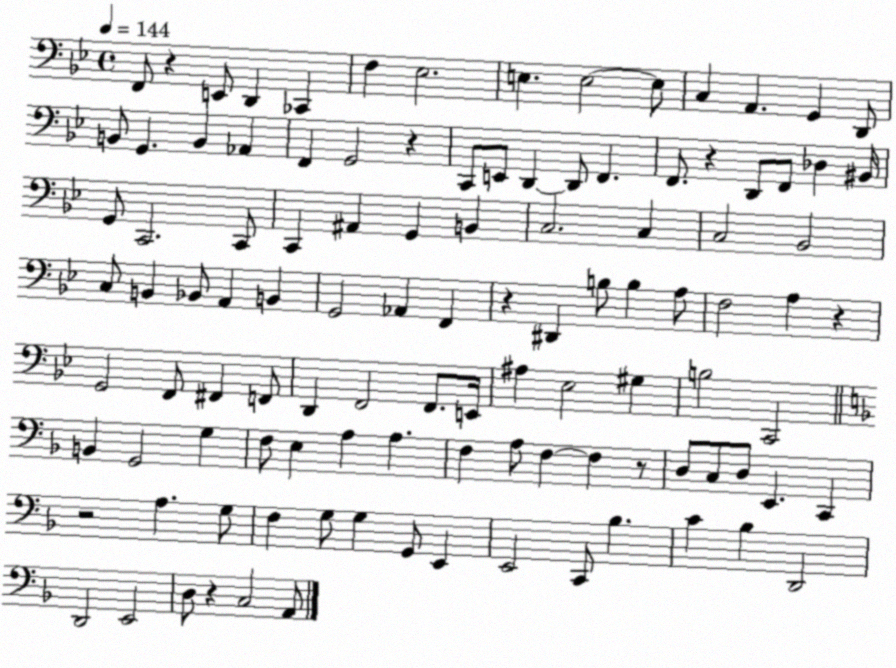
X:1
T:
M:C
L:1/8
Q:1/4=144
K:Bb clef=bass
F,, z2 =E,, D,,2 _C,,2 | F,2 E,6 | =E,3 =E,4- =E, | C,2 A,,3 G,,2 D,, |
=B,, G,,3 =B,,2 _A,,2 | F,,2 G,,4 z2 | C,, =E,, D,,2- D,, F,,3 | F,,3/2 z2 D,, F,, _D,2 ^B,,/2 |
G,, C,,6 C,, | C,,2 ^A,,2 G,,2 =B,,2 | C,6 C,2 | C,4 B,,4 |
C, =B,,2 _B,, A,,2 =B,,2 | G,,4 _A,,2 F,,2 | z2 ^D,,2 =B, =B,2 A, | F,4 A,2 z2 |
G,,4 F,, ^F,,2 =F,, | D,,2 F,,4 F,,3/2 =E,,/2 | ^A,2 E,4 ^G,2 | =B,4 C,,4 ||
K:F clef=bass
=B,,2 G,,4 G,2 | F, E,2 A,2 A,3 | F,2 A, F,2- F,2 z | D, C, D, E,,3 C,,2 |
z4 A,3 G, | F,2 G, G,2 G,, E,,2 | E,,4 C,, B,3 | C2 B,2 D,,4 |
D,,4 E,,4 | D, z2 C,4 A,, |]